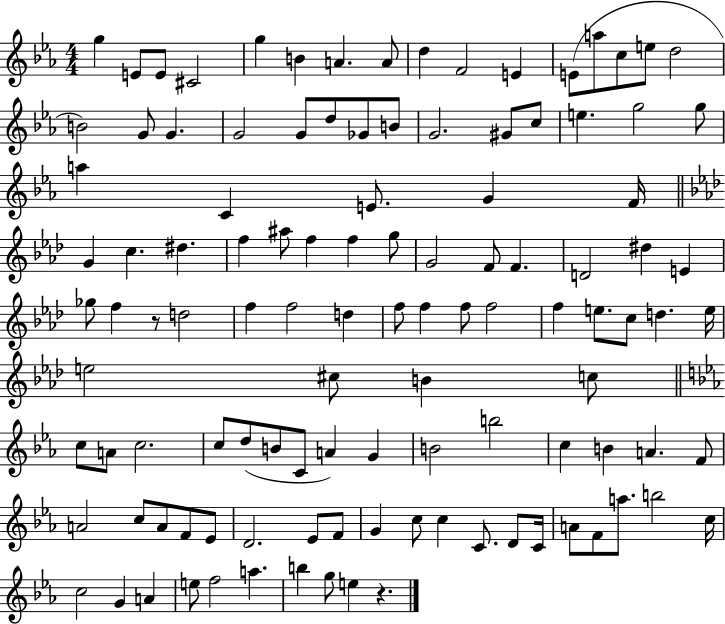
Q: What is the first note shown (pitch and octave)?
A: G5